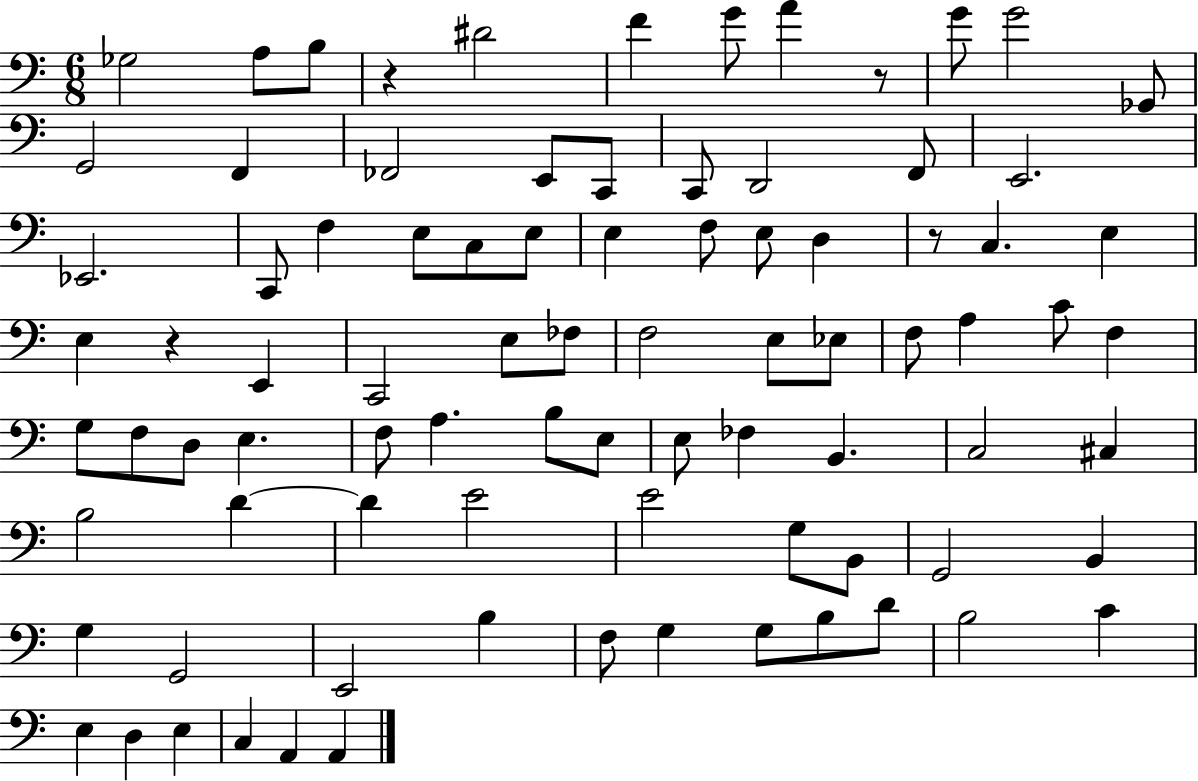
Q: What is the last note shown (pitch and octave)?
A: A2